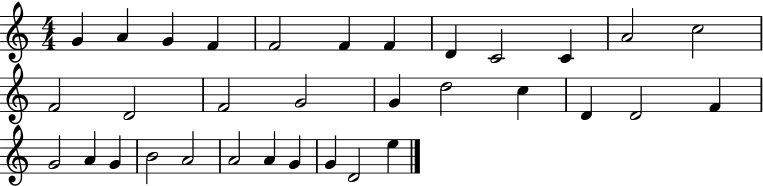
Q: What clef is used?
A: treble